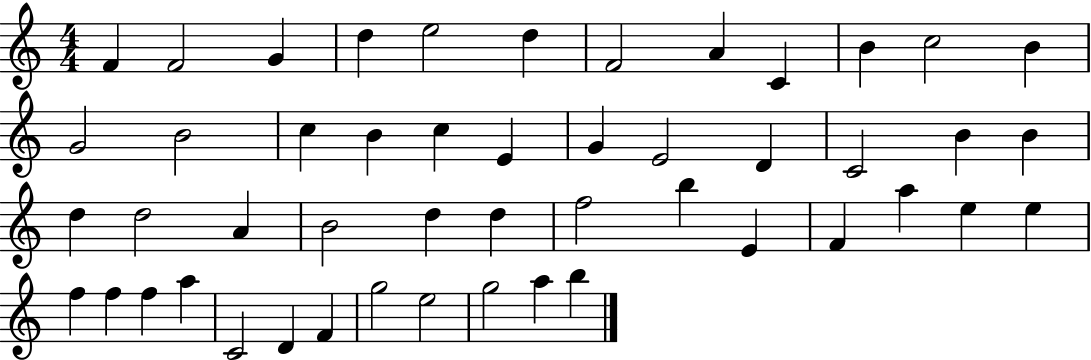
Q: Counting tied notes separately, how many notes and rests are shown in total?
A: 49